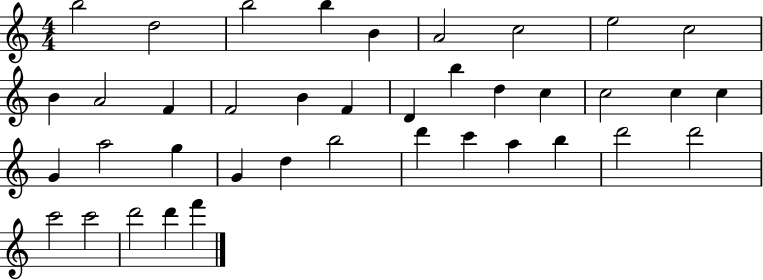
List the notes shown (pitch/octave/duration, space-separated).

B5/h D5/h B5/h B5/q B4/q A4/h C5/h E5/h C5/h B4/q A4/h F4/q F4/h B4/q F4/q D4/q B5/q D5/q C5/q C5/h C5/q C5/q G4/q A5/h G5/q G4/q D5/q B5/h D6/q C6/q A5/q B5/q D6/h D6/h C6/h C6/h D6/h D6/q F6/q